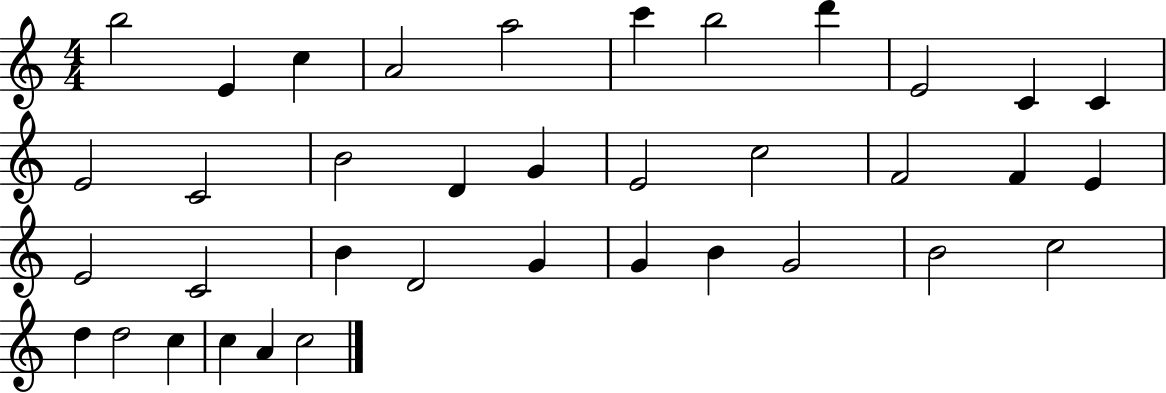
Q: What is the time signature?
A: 4/4